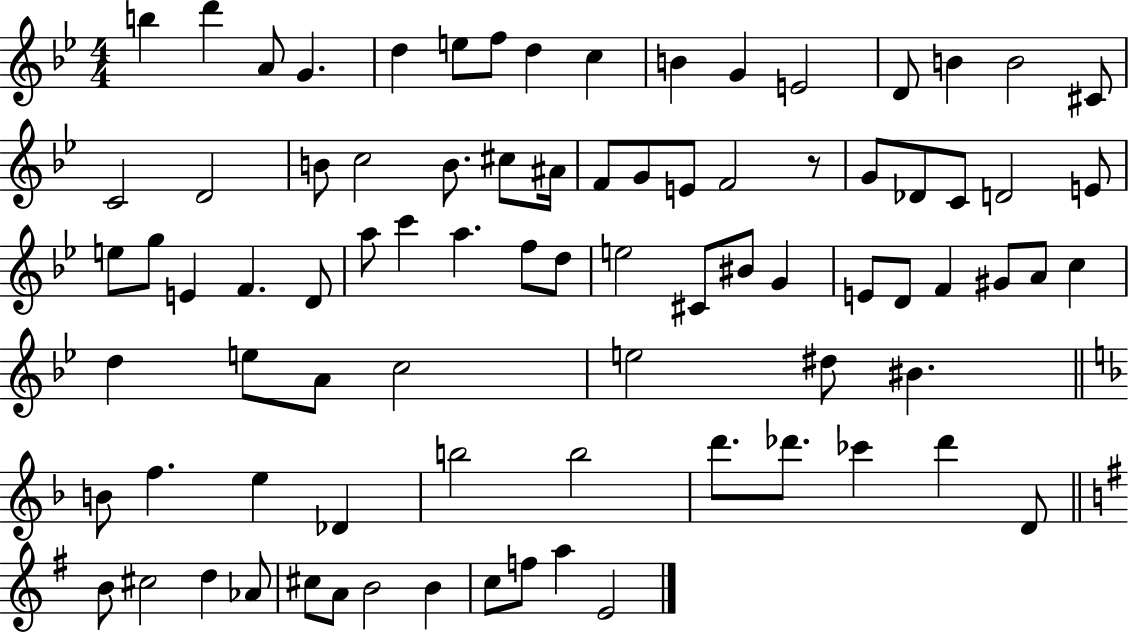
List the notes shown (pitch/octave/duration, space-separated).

B5/q D6/q A4/e G4/q. D5/q E5/e F5/e D5/q C5/q B4/q G4/q E4/h D4/e B4/q B4/h C#4/e C4/h D4/h B4/e C5/h B4/e. C#5/e A#4/s F4/e G4/e E4/e F4/h R/e G4/e Db4/e C4/e D4/h E4/e E5/e G5/e E4/q F4/q. D4/e A5/e C6/q A5/q. F5/e D5/e E5/h C#4/e B#4/e G4/q E4/e D4/e F4/q G#4/e A4/e C5/q D5/q E5/e A4/e C5/h E5/h D#5/e B#4/q. B4/e F5/q. E5/q Db4/q B5/h B5/h D6/e. Db6/e. Cb6/q Db6/q D4/e B4/e C#5/h D5/q Ab4/e C#5/e A4/e B4/h B4/q C5/e F5/e A5/q E4/h